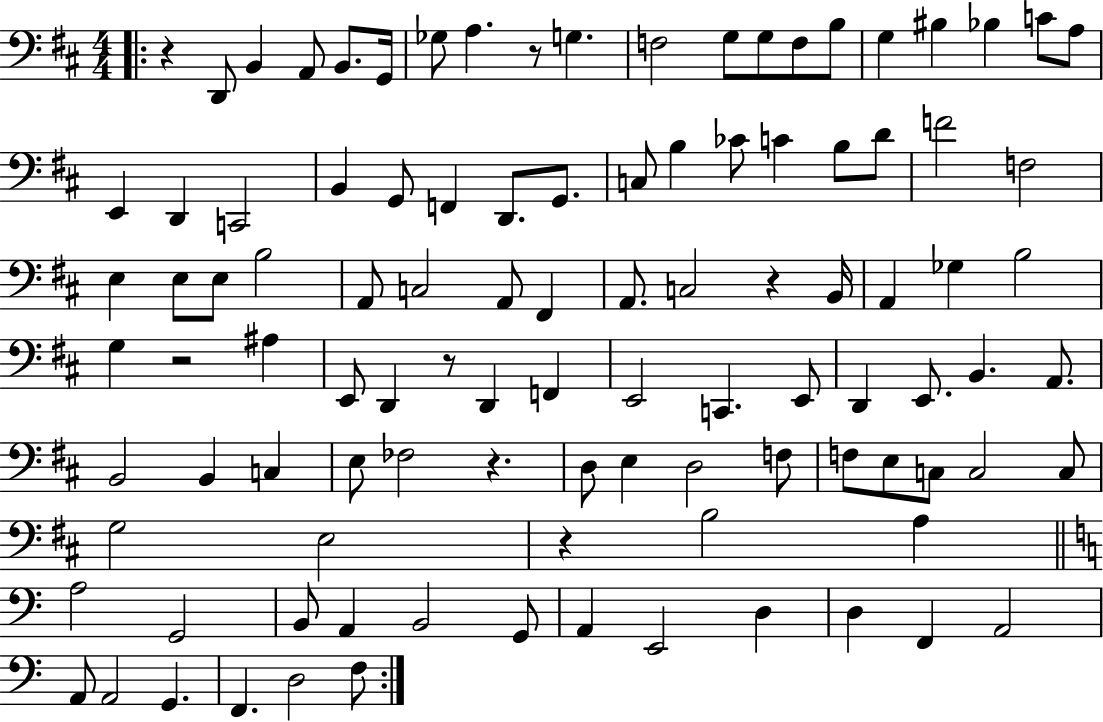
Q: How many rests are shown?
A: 7